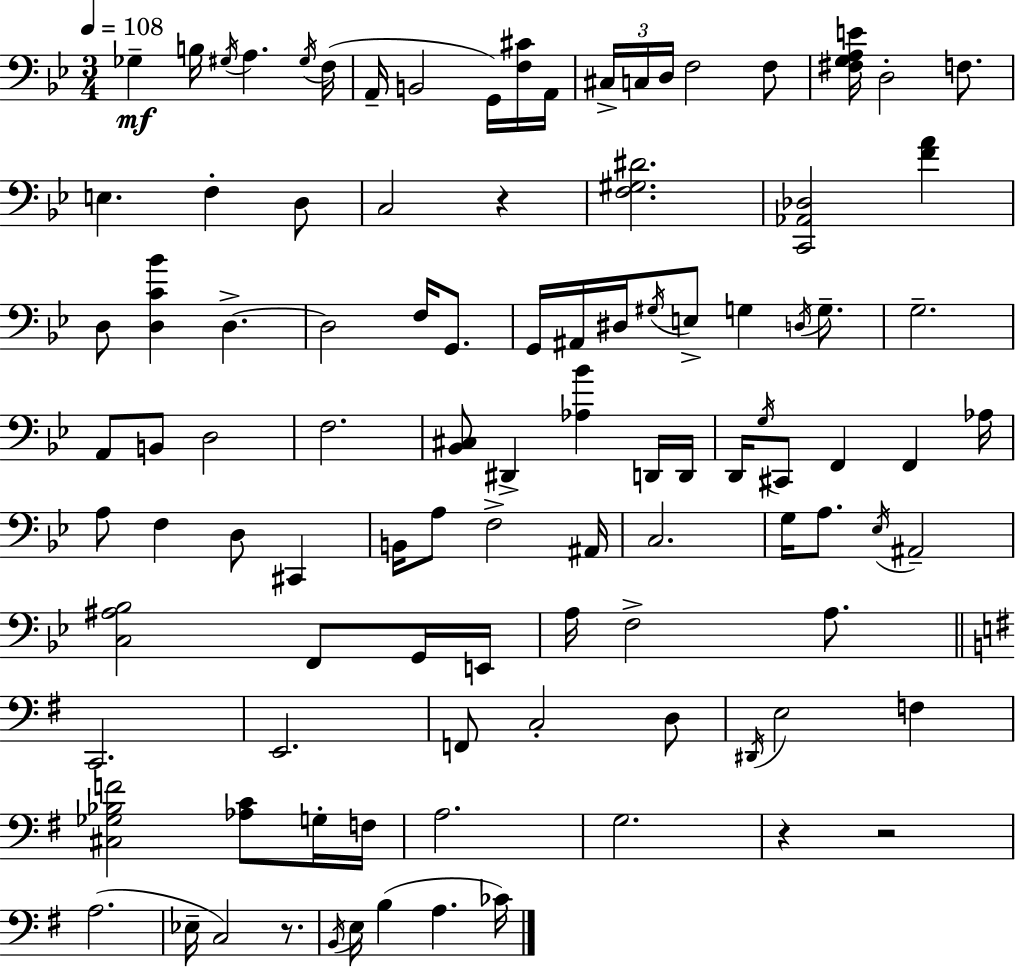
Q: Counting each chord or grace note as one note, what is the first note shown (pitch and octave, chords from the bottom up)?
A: Gb3